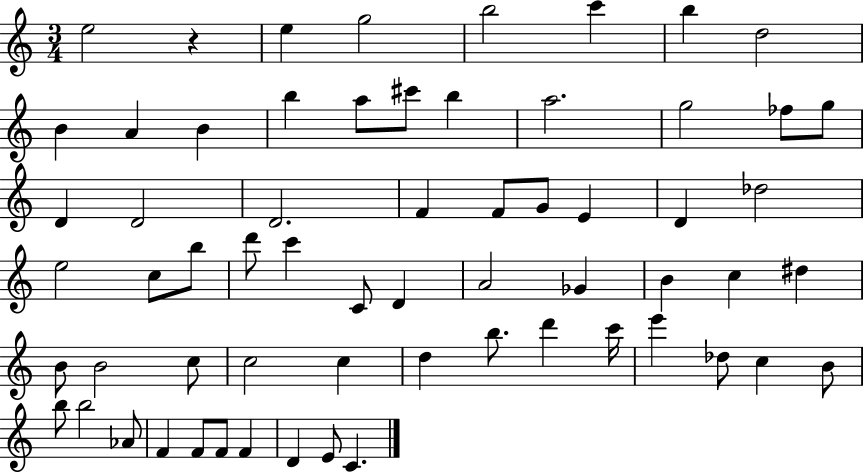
{
  \clef treble
  \numericTimeSignature
  \time 3/4
  \key c \major
  e''2 r4 | e''4 g''2 | b''2 c'''4 | b''4 d''2 | \break b'4 a'4 b'4 | b''4 a''8 cis'''8 b''4 | a''2. | g''2 fes''8 g''8 | \break d'4 d'2 | d'2. | f'4 f'8 g'8 e'4 | d'4 des''2 | \break e''2 c''8 b''8 | d'''8 c'''4 c'8 d'4 | a'2 ges'4 | b'4 c''4 dis''4 | \break b'8 b'2 c''8 | c''2 c''4 | d''4 b''8. d'''4 c'''16 | e'''4 des''8 c''4 b'8 | \break b''8 b''2 aes'8 | f'4 f'8 f'8 f'4 | d'4 e'8 c'4. | \bar "|."
}